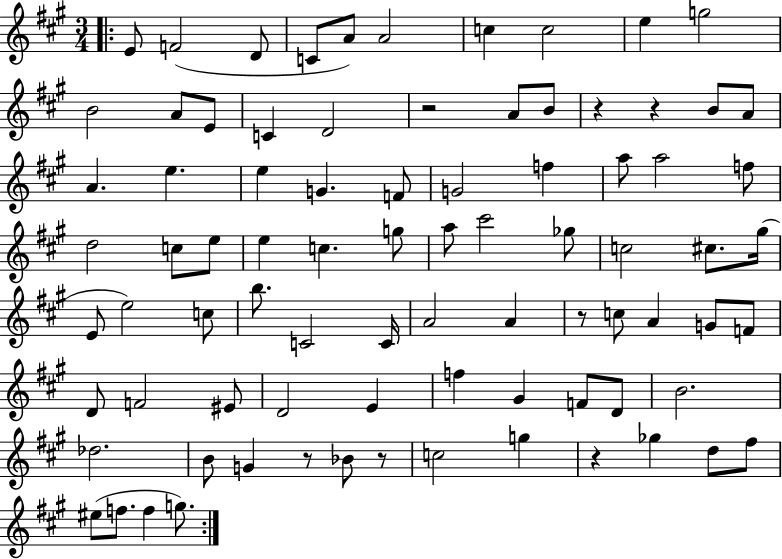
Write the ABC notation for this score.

X:1
T:
M:3/4
L:1/8
K:A
|: E (=F4 D | =C A) A4 | =c2 =c4 | e2 =g4 |
B4 A E | =C2 D4 | z4 A B | z2 z2 B A |
A3 e3 | e2 =G3 =F | =G4 =f2 | a a4 =f |
d4 =c e | e2 =c3 =g | a c'4 _g | =c4 ^c3/2 (g/2 |
E e4) =c | b3/2 =C4 =C/2 | A4 A2 | z =c A2 =G =F |
D =F4 ^E | D4 E2 | =f2 G2 =F D | B6 |
_d6 | B =G2 z _B z | =c4 =g2 | z2 _g2 d f |
(^e =f3/2 =f2 =g3/2) :|